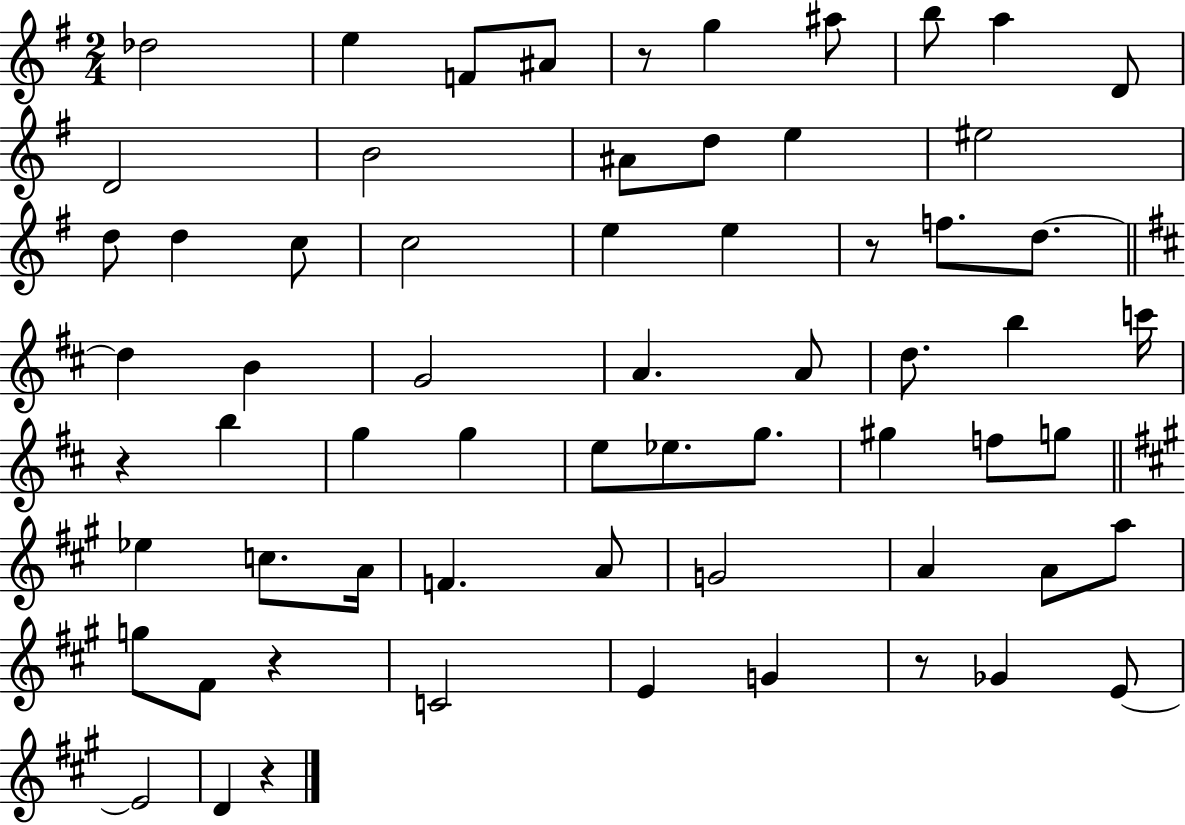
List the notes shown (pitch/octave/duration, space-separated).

Db5/h E5/q F4/e A#4/e R/e G5/q A#5/e B5/e A5/q D4/e D4/h B4/h A#4/e D5/e E5/q E#5/h D5/e D5/q C5/e C5/h E5/q E5/q R/e F5/e. D5/e. D5/q B4/q G4/h A4/q. A4/e D5/e. B5/q C6/s R/q B5/q G5/q G5/q E5/e Eb5/e. G5/e. G#5/q F5/e G5/e Eb5/q C5/e. A4/s F4/q. A4/e G4/h A4/q A4/e A5/e G5/e F#4/e R/q C4/h E4/q G4/q R/e Gb4/q E4/e E4/h D4/q R/q